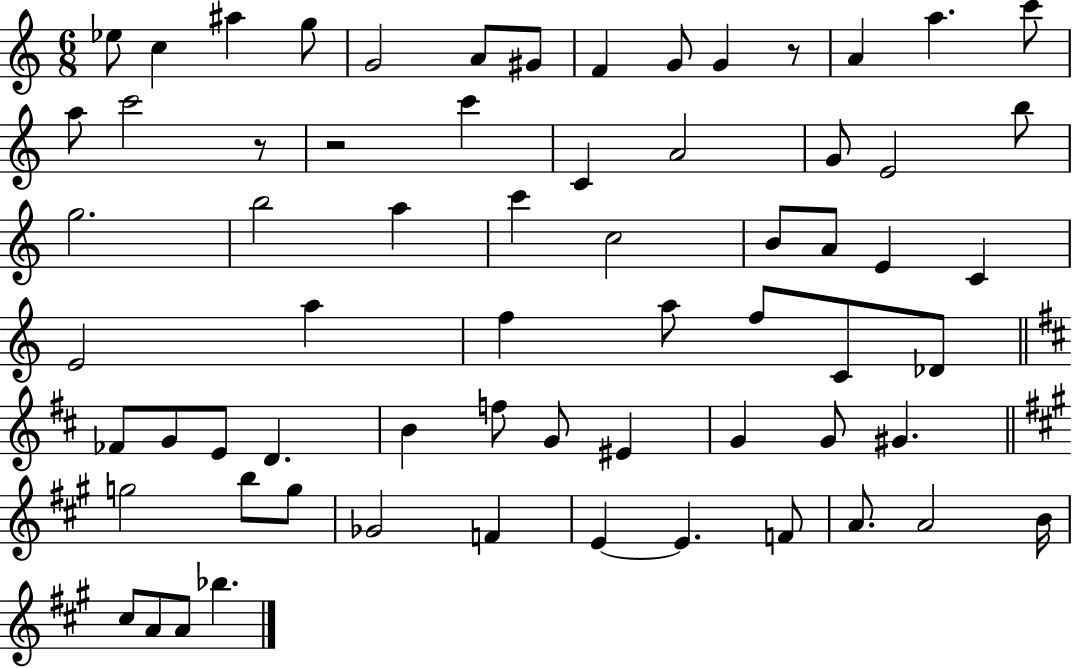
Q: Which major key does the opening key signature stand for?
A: C major